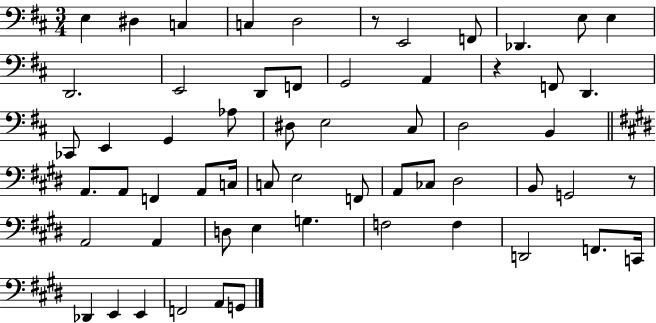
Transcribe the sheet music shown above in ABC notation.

X:1
T:
M:3/4
L:1/8
K:D clef=bass
E,2 ^D,2 =C,2 | =C,2 D,4 | z E,,4 =F,, | _D,,3 E, E,2 |
D,,6 | E,,4 D,, =F,, | G,,4 A,,2 | z2 =F,, D,,3 |
_C,, E,,2 G,,2 _A, | ^D, E,4 C, | D,4 B,,2 ||
K:E clef=bass
A,,3/2 A,, =F,,2 A,, =C,/2 | =C, E,4 =F,, | A,, _C, D,4 | B,, =G,,4 z |
A,,4 A,,2 | =D, E,2 =G,3 | =F,4 =F,2 | =D,,4 =F,,3/2 =C,,/2 |
_D,,2 E,,2 E,,2 | =F,,4 A,, =G,, |]